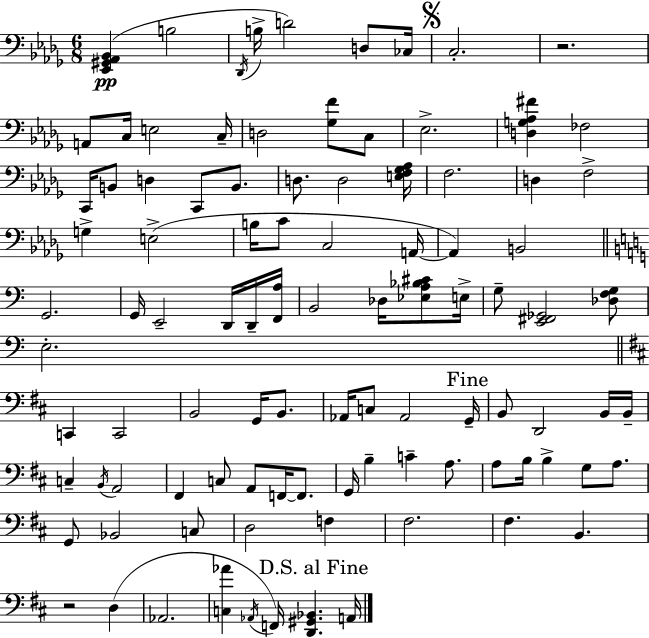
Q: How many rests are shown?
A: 2